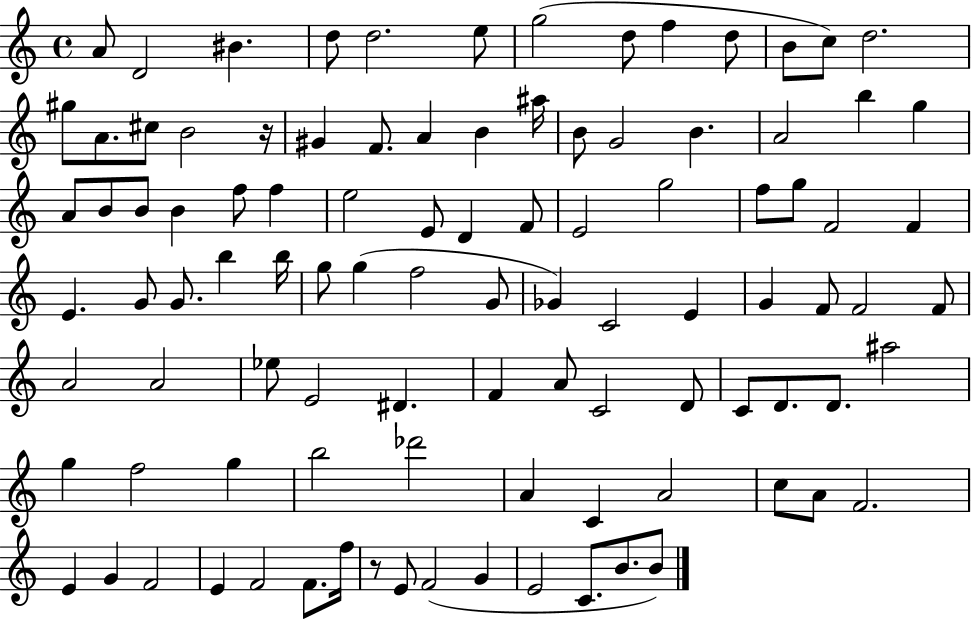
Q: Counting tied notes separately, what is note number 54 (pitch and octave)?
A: Gb4